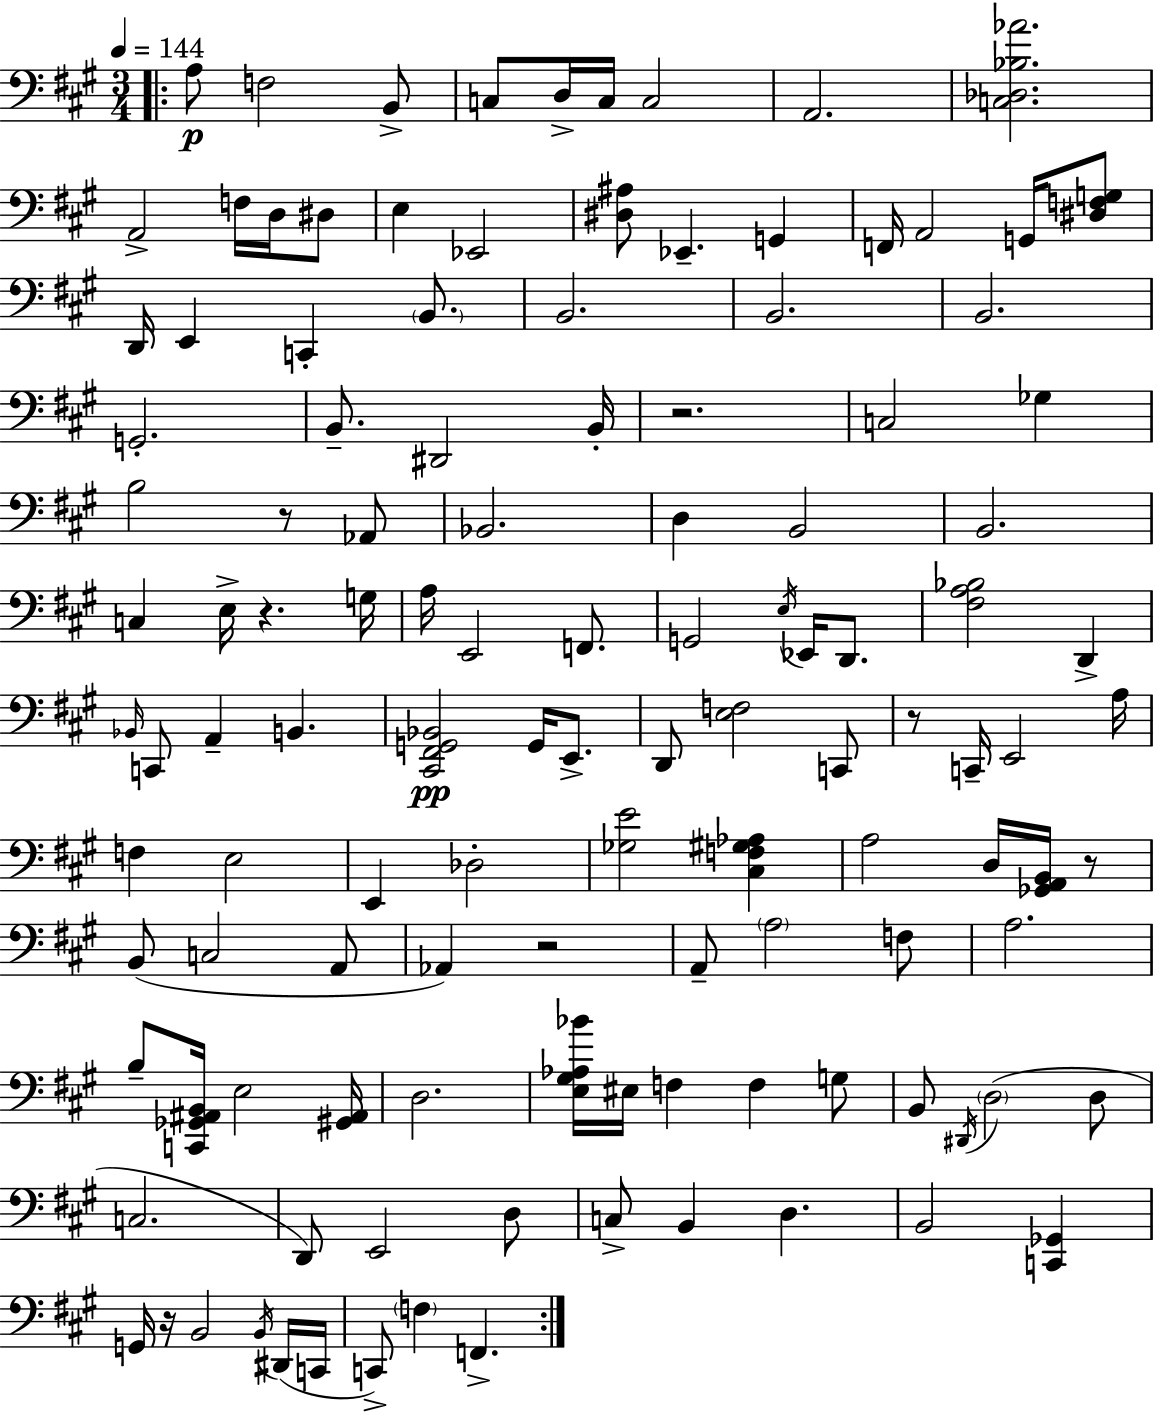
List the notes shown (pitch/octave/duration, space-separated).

A3/e F3/h B2/e C3/e D3/s C3/s C3/h A2/h. [C3,Db3,Bb3,Ab4]/h. A2/h F3/s D3/s D#3/e E3/q Eb2/h [D#3,A#3]/e Eb2/q. G2/q F2/s A2/h G2/s [D#3,F3,G3]/e D2/s E2/q C2/q B2/e. B2/h. B2/h. B2/h. G2/h. B2/e. D#2/h B2/s R/h. C3/h Gb3/q B3/h R/e Ab2/e Bb2/h. D3/q B2/h B2/h. C3/q E3/s R/q. G3/s A3/s E2/h F2/e. G2/h {E3/s} Eb2/s D2/e. [F#3,A3,Bb3]/h D2/q {Bb2/s} C2/e A2/q B2/q. [C#2,F#2,G2,Bb2]/h G2/s E2/e. D2/e [E3,F3]/h C2/e R/e C2/s E2/h A3/s F3/q E3/h E2/q Db3/h [Gb3,E4]/h [C#3,F3,G#3,Ab3]/q A3/h D3/s [Gb2,A2,B2]/s R/e B2/e C3/h A2/e Ab2/q R/h A2/e A3/h F3/e A3/h. B3/e [C2,Gb2,A#2,B2]/s E3/h [G#2,A#2]/s D3/h. [E3,G#3,Ab3,Bb4]/s E#3/s F3/q F3/q G3/e B2/e {D#2/s} D3/h D3/e C3/h. D2/e E2/h D3/e C3/e B2/q D3/q. B2/h [C2,Gb2]/q G2/s R/s B2/h {B2/s} D#2/s C2/s C2/e F3/q F2/q.